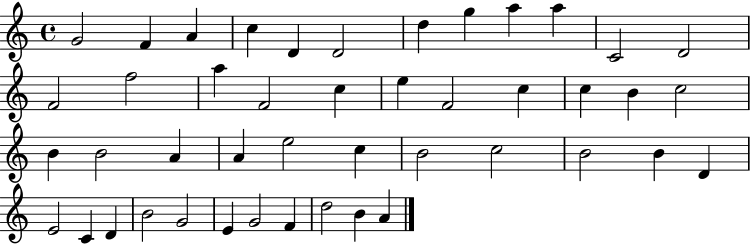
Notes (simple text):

G4/h F4/q A4/q C5/q D4/q D4/h D5/q G5/q A5/q A5/q C4/h D4/h F4/h F5/h A5/q F4/h C5/q E5/q F4/h C5/q C5/q B4/q C5/h B4/q B4/h A4/q A4/q E5/h C5/q B4/h C5/h B4/h B4/q D4/q E4/h C4/q D4/q B4/h G4/h E4/q G4/h F4/q D5/h B4/q A4/q